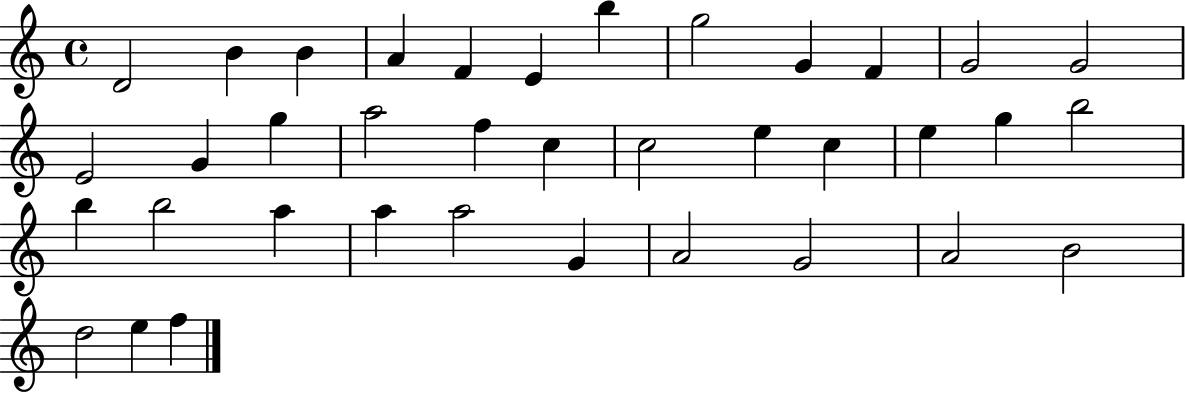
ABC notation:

X:1
T:
M:C
L:1/8
K:C
D4 B2 B2 | A2 F2 E2 b2 | g4 G2 F2 | G4 G4 |
E4 G2 g2 | a4 f2 c2 | c4 e2 c2 | e2 g2 b4 |
b2 b4 a2 | a2 a4 G2 | A4 G4 | A4 B4 |
d4 e2 f2 |]